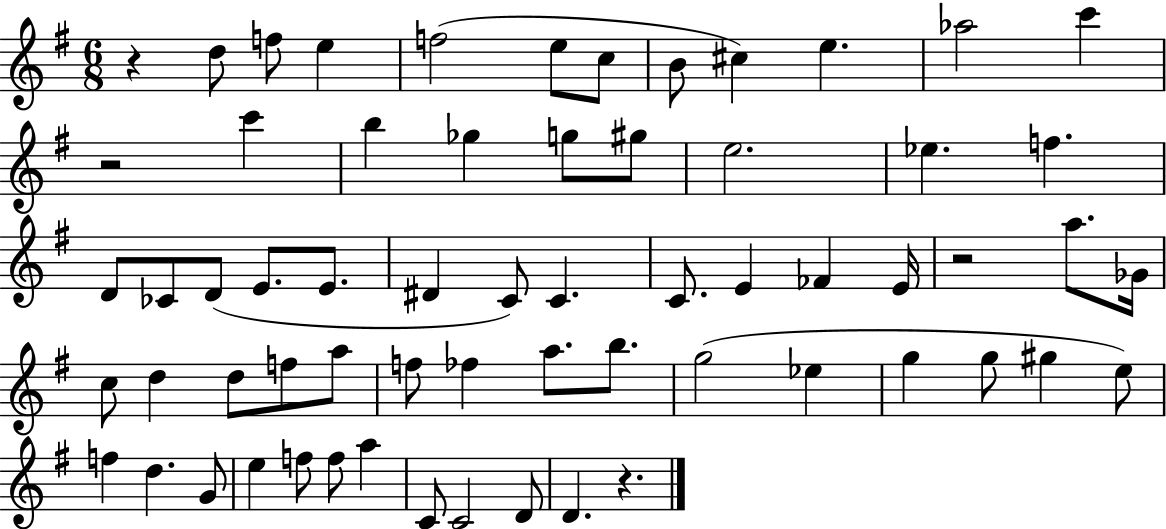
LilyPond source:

{
  \clef treble
  \numericTimeSignature
  \time 6/8
  \key g \major
  r4 d''8 f''8 e''4 | f''2( e''8 c''8 | b'8 cis''4) e''4. | aes''2 c'''4 | \break r2 c'''4 | b''4 ges''4 g''8 gis''8 | e''2. | ees''4. f''4. | \break d'8 ces'8 d'8( e'8. e'8. | dis'4 c'8) c'4. | c'8. e'4 fes'4 e'16 | r2 a''8. ges'16 | \break c''8 d''4 d''8 f''8 a''8 | f''8 fes''4 a''8. b''8. | g''2( ees''4 | g''4 g''8 gis''4 e''8) | \break f''4 d''4. g'8 | e''4 f''8 f''8 a''4 | c'8 c'2 d'8 | d'4. r4. | \break \bar "|."
}